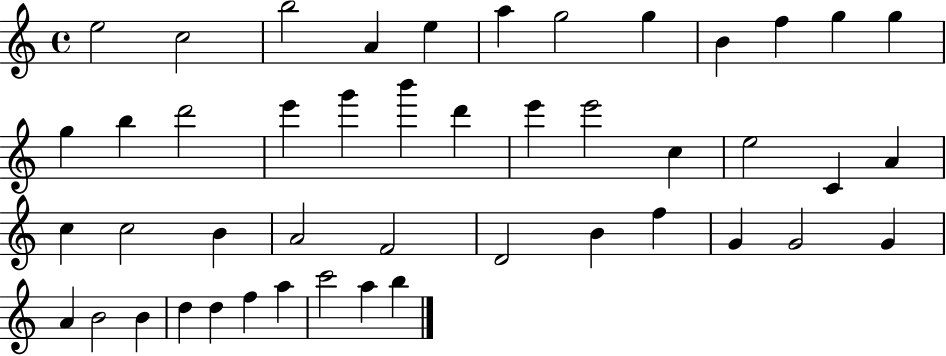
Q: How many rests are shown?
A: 0